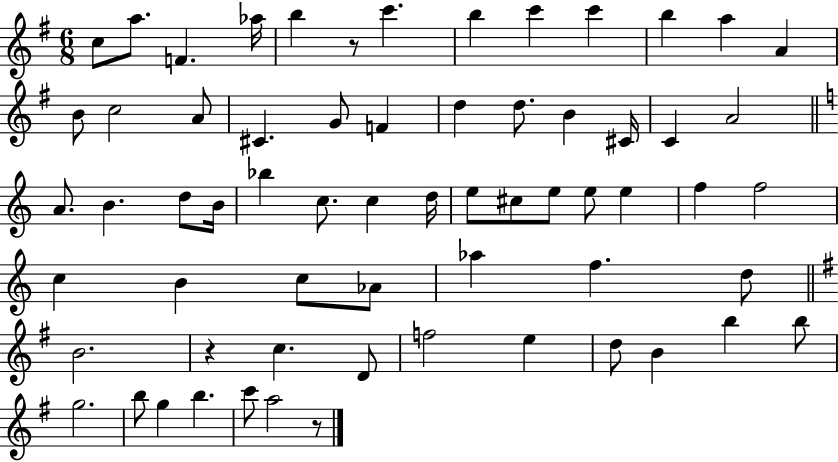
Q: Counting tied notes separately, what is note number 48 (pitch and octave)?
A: C5